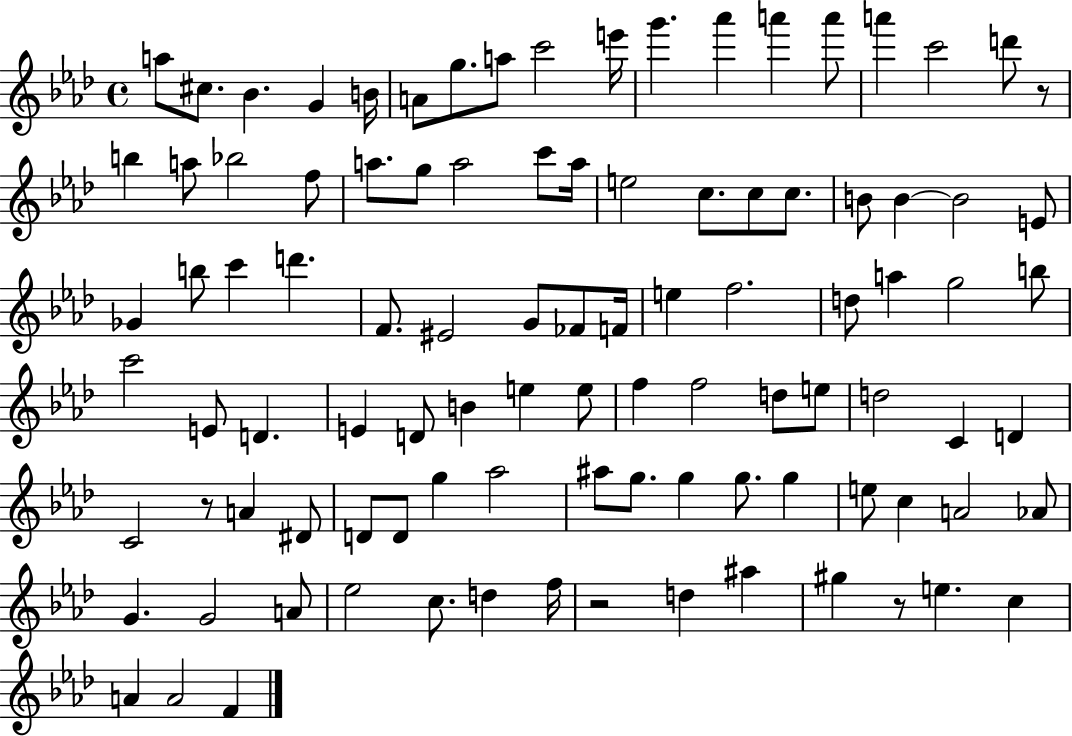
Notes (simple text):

A5/e C#5/e. Bb4/q. G4/q B4/s A4/e G5/e. A5/e C6/h E6/s G6/q. Ab6/q A6/q A6/e A6/q C6/h D6/e R/e B5/q A5/e Bb5/h F5/e A5/e. G5/e A5/h C6/e A5/s E5/h C5/e. C5/e C5/e. B4/e B4/q B4/h E4/e Gb4/q B5/e C6/q D6/q. F4/e. E#4/h G4/e Fb4/e F4/s E5/q F5/h. D5/e A5/q G5/h B5/e C6/h E4/e D4/q. E4/q D4/e B4/q E5/q E5/e F5/q F5/h D5/e E5/e D5/h C4/q D4/q C4/h R/e A4/q D#4/e D4/e D4/e G5/q Ab5/h A#5/e G5/e. G5/q G5/e. G5/q E5/e C5/q A4/h Ab4/e G4/q. G4/h A4/e Eb5/h C5/e. D5/q F5/s R/h D5/q A#5/q G#5/q R/e E5/q. C5/q A4/q A4/h F4/q